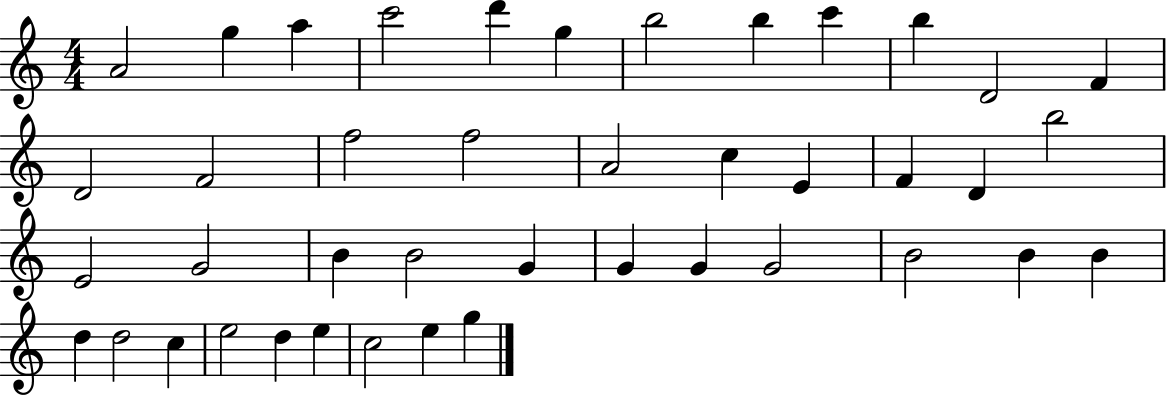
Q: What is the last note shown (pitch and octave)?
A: G5